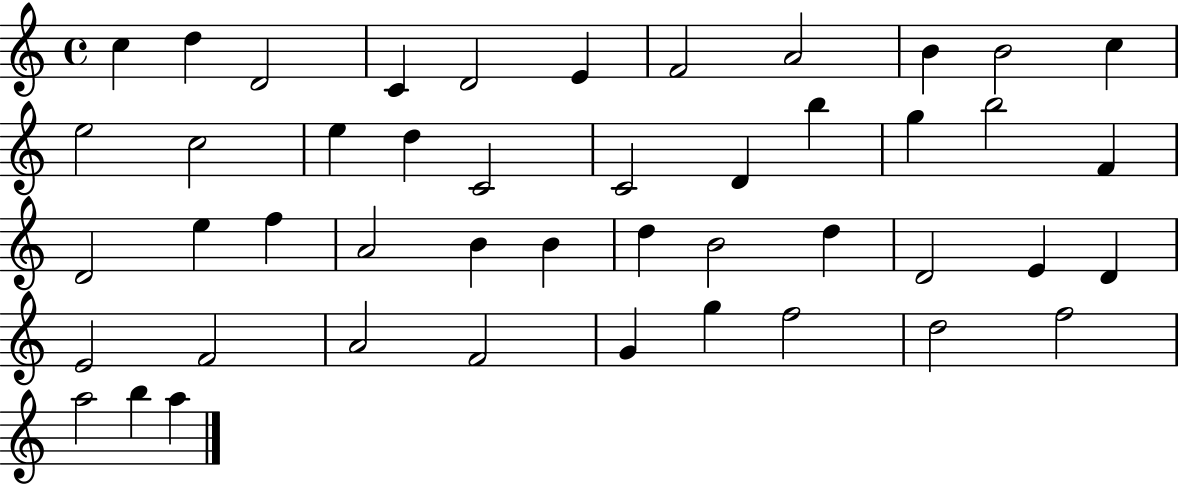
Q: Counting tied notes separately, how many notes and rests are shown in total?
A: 46